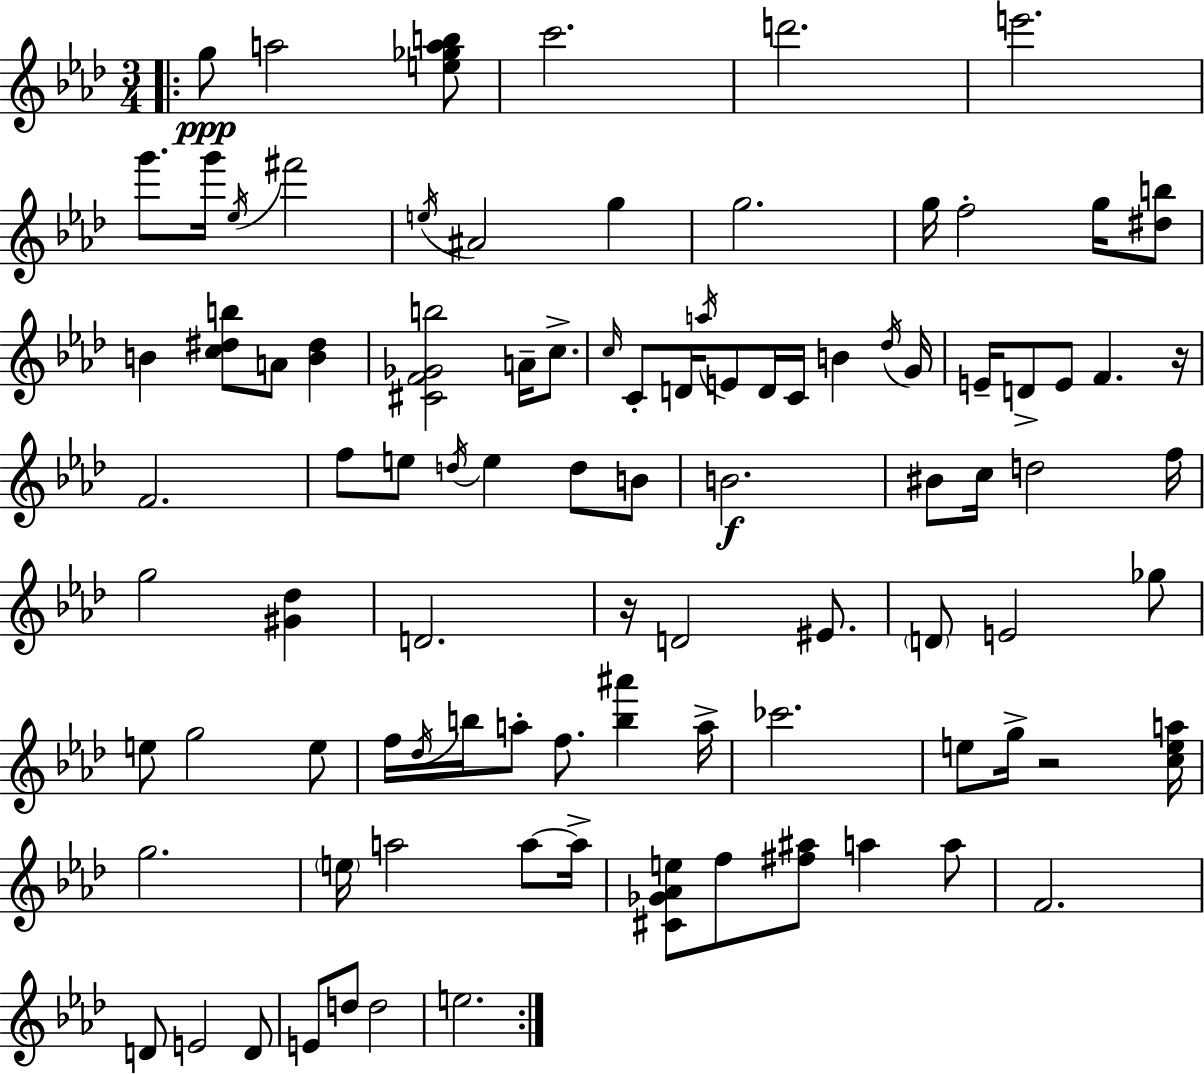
G5/e A5/h [E5,Gb5,A5,B5]/e C6/h. D6/h. E6/h. G6/e. G6/s {Eb5/s} F#6/h {E5/s} A#4/h G5/q G5/h. G5/s F5/h G5/s [D#5,B5]/e B4/q [C5,D#5,B5]/e A4/e [B4,D#5]/q [C#4,F4,Gb4,B5]/h A4/s C5/e. {C5/s} C4/e D4/s {A5/s} E4/e D4/s C4/s B4/q {Db5/s} G4/s E4/s D4/e E4/e F4/q. R/s F4/h. F5/e E5/e {D5/s} E5/q D5/e B4/e B4/h. B#4/e C5/s D5/h F5/s G5/h [G#4,Db5]/q D4/h. R/s D4/h E#4/e. D4/e E4/h Gb5/e E5/e G5/h E5/e F5/s {Db5/s} B5/s A5/e F5/e. [B5,A#6]/q A5/s Cb6/h. E5/e G5/s R/h [C5,E5,A5]/s G5/h. E5/s A5/h A5/e A5/s [C#4,Gb4,Ab4,E5]/e F5/e [F#5,A#5]/e A5/q A5/e F4/h. D4/e E4/h D4/e E4/e D5/e D5/h E5/h.